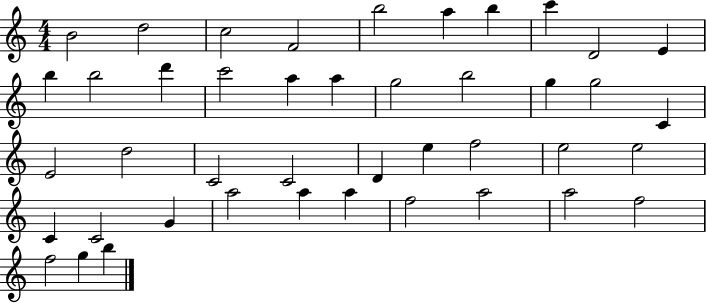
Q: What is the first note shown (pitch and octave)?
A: B4